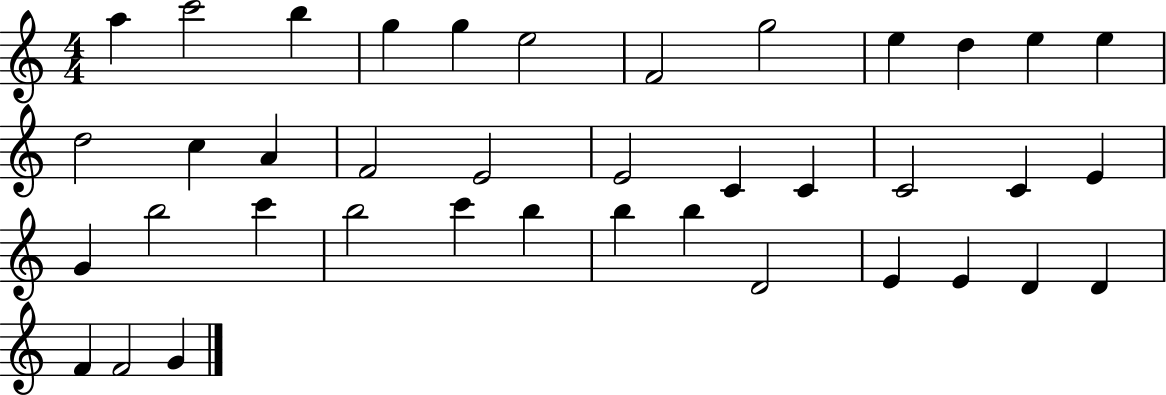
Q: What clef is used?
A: treble